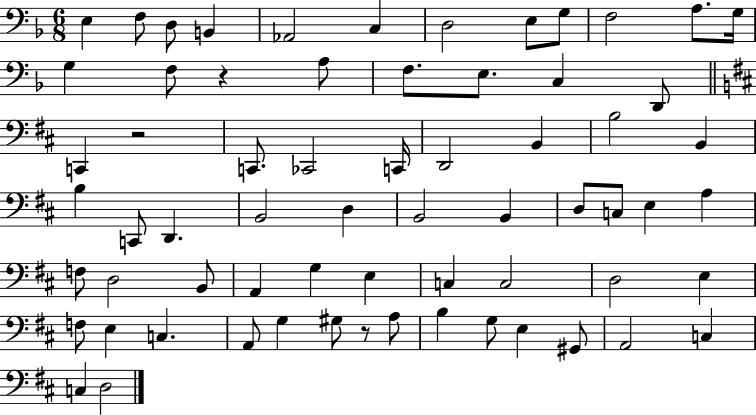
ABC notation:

X:1
T:
M:6/8
L:1/8
K:F clef=bass
E,2 F, D, =B,,2 | _A,,4 C,2 | D,4 E, G, | F,4 A,3/2 G,/2 |
G,2 F, z2 A, | F,3/2 E,3/2 C,2 D,, ||
K:Bm clef=bass
=C,,2 z4 | =C,,3/2 _C,,4 =C,,/2 | D,,4 B,,2 | B,4 B,,2 |
B,2 =C,, D,,3 | B,,4 D,2 | B,,4 B,,2 | D, =C, E,2 A,2 |
=F, D,4 B,, | A,,2 G,2 E,2 | =C,2 =C,4 | D,4 E,2 |
=F, E,2 =C,3 | A,, G,2 ^G, z A, | B,2 G, E,2 ^G,, | A,,4 =C,2 |
=C,2 D,4 |]